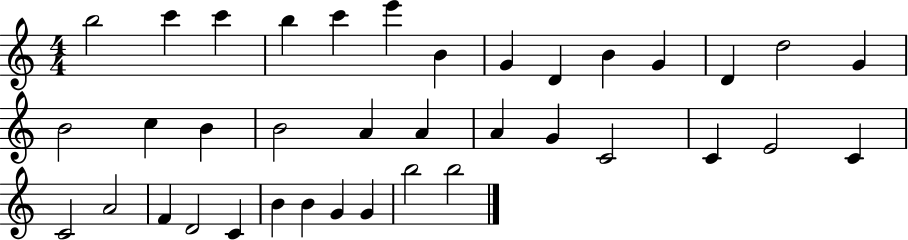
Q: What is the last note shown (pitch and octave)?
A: B5